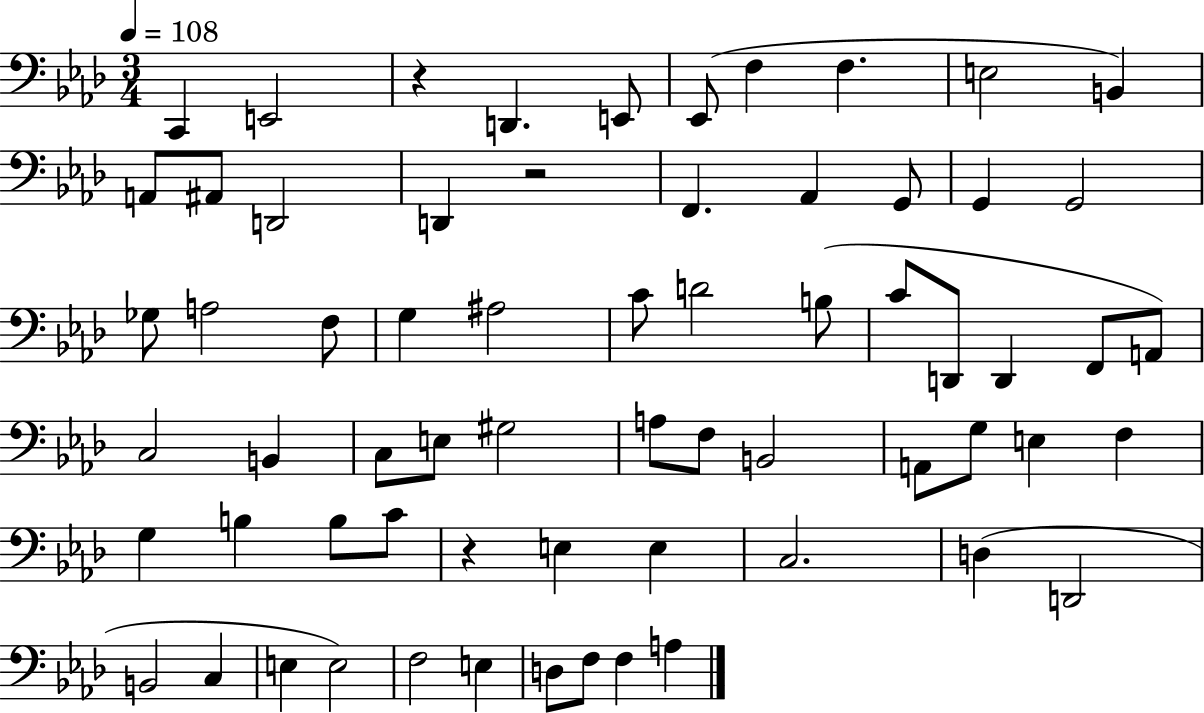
X:1
T:
M:3/4
L:1/8
Q:1/4=108
K:Ab clef=bass
C,,2 =E,,4 | z2 =D,,3 =E,, | (E,, F,2 F,3 | =E,4 =B,,2) |
=A,, ^A,, =D,,4 | =D,,2 z4 | F,,3 A,,2 G,, | G,,2 G,,4 |
_G, =A,4 F, | G,2 ^A,4 | C =D4 (=B, | C =D,, =D,,2 F,, =A,,) |
C,4 =B,,2 | C, =E, ^G,4 | =A, F, =B,,4 | =A,, G, =E,2 F,2 |
G,2 =B,2 =B, C | z2 =E,2 =E,2 | C,6 | (=D,2 =D,,4 |
=B,,4 C,2 | =E,2 =E,4) | F,4 =E,2 | =D, F, F,2 =A,2 |]